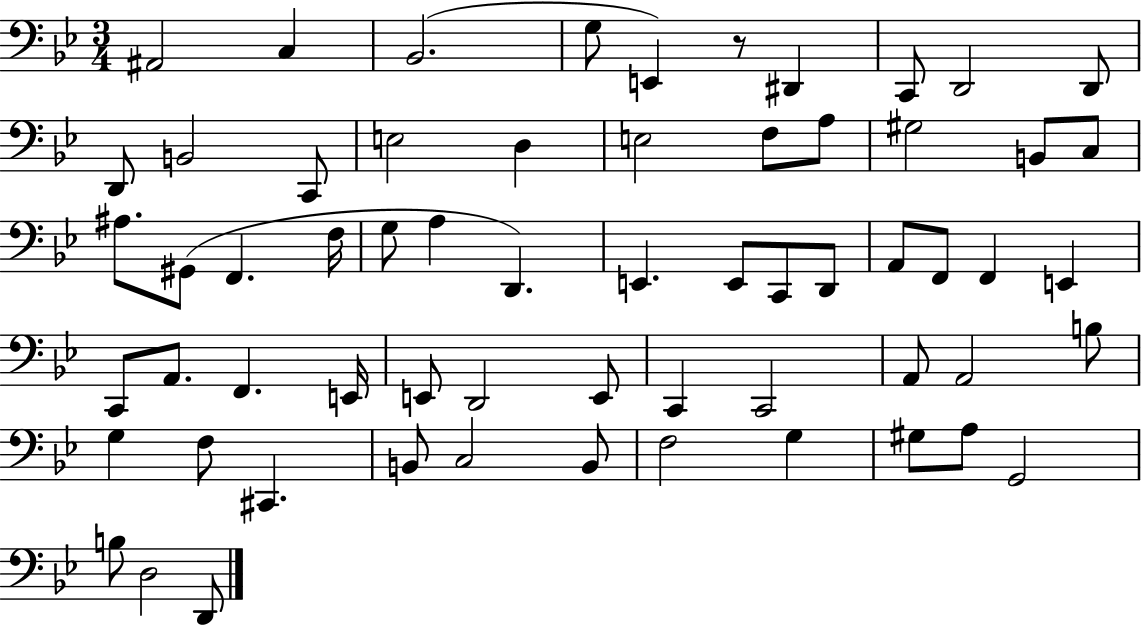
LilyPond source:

{
  \clef bass
  \numericTimeSignature
  \time 3/4
  \key bes \major
  ais,2 c4 | bes,2.( | g8 e,4) r8 dis,4 | c,8 d,2 d,8 | \break d,8 b,2 c,8 | e2 d4 | e2 f8 a8 | gis2 b,8 c8 | \break ais8. gis,8( f,4. f16 | g8 a4 d,4.) | e,4. e,8 c,8 d,8 | a,8 f,8 f,4 e,4 | \break c,8 a,8. f,4. e,16 | e,8 d,2 e,8 | c,4 c,2 | a,8 a,2 b8 | \break g4 f8 cis,4. | b,8 c2 b,8 | f2 g4 | gis8 a8 g,2 | \break b8 d2 d,8 | \bar "|."
}